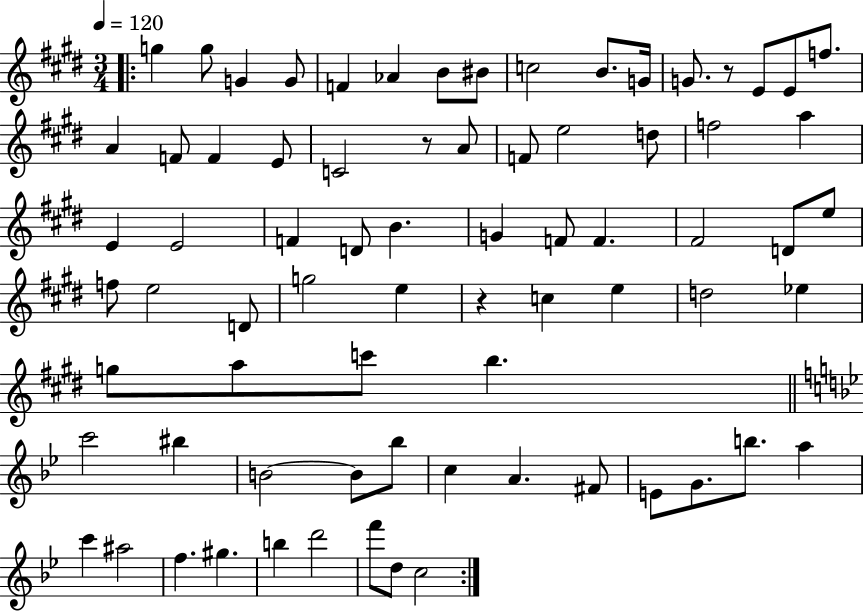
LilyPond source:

{
  \clef treble
  \numericTimeSignature
  \time 3/4
  \key e \major
  \tempo 4 = 120
  \repeat volta 2 { \bar ".|:" g''4 g''8 g'4 g'8 | f'4 aes'4 b'8 bis'8 | c''2 b'8. g'16 | g'8. r8 e'8 e'8 f''8. | \break a'4 f'8 f'4 e'8 | c'2 r8 a'8 | f'8 e''2 d''8 | f''2 a''4 | \break e'4 e'2 | f'4 d'8 b'4. | g'4 f'8 f'4. | fis'2 d'8 e''8 | \break f''8 e''2 d'8 | g''2 e''4 | r4 c''4 e''4 | d''2 ees''4 | \break g''8 a''8 c'''8 b''4. | \bar "||" \break \key bes \major c'''2 bis''4 | b'2~ b'8 bes''8 | c''4 a'4. fis'8 | e'8 g'8. b''8. a''4 | \break c'''4 ais''2 | f''4. gis''4. | b''4 d'''2 | f'''8 d''8 c''2 | \break }
}